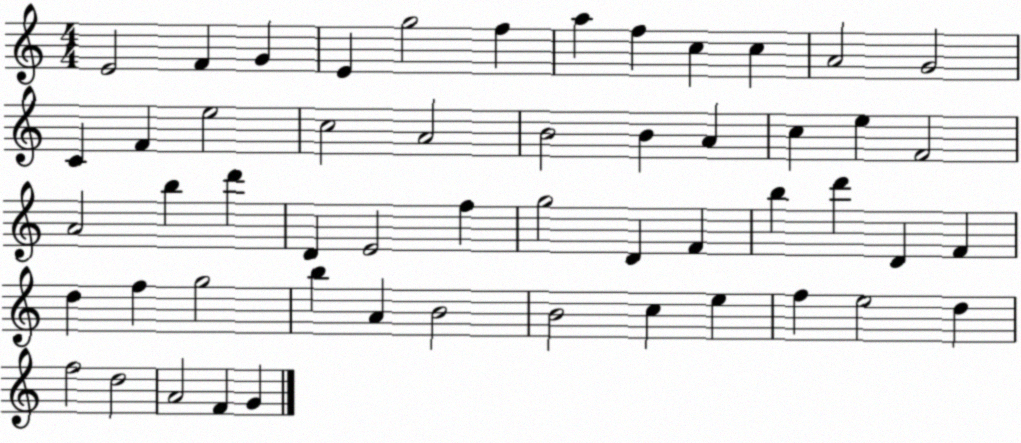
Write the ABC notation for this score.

X:1
T:
M:4/4
L:1/8
K:C
E4 F2 G2 | E2 g4 f2 | a2 f2 c2 c2 | A4 G4 |
C2 F2 e4 | c4 A4 | B4 B2 A2 | c2 e2 F4 |
A4 b2 d'2 | D2 E4 f2 | g4 D2 F2 | b2 d'2 D2 F2 |
d2 f2 g4 | b2 A2 B4 | B4 c2 e2 | f2 e4 d2 |
f4 d4 | A4 F2 G2 |]